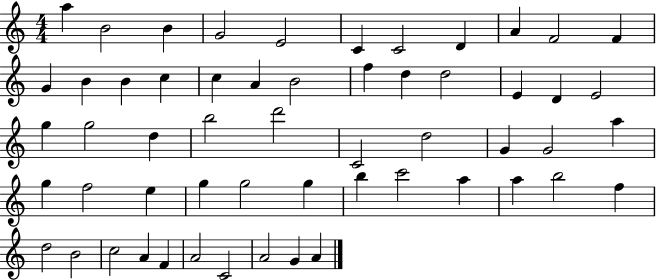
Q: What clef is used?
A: treble